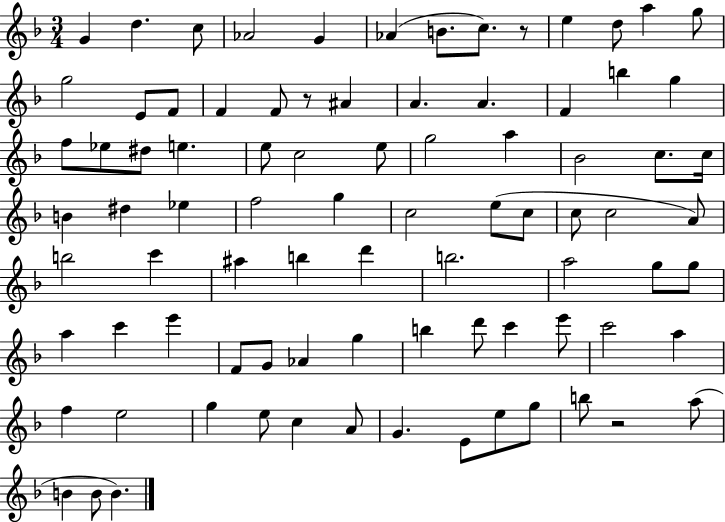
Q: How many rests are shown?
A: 3